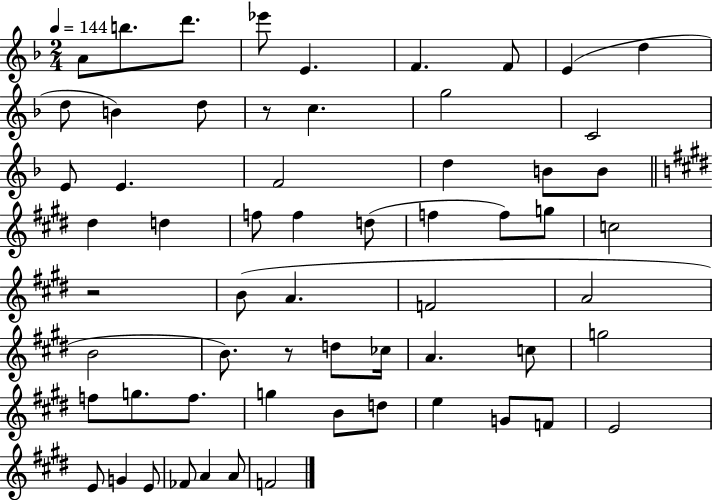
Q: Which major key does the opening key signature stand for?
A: F major